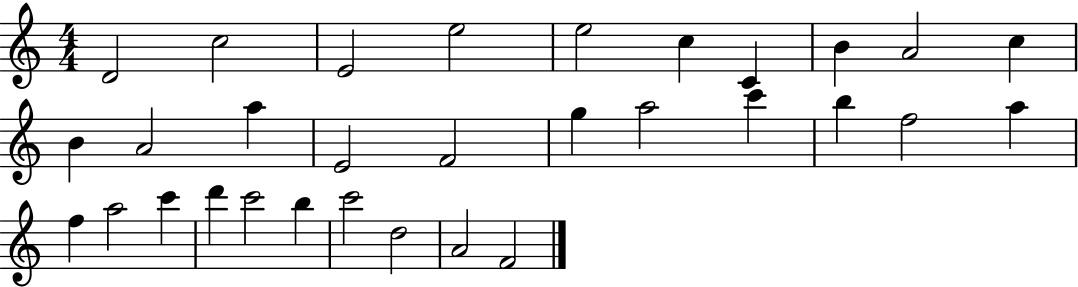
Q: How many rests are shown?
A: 0